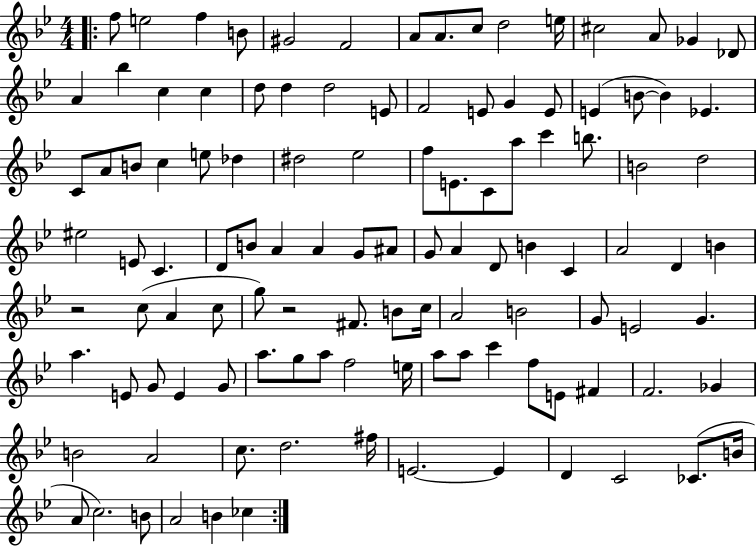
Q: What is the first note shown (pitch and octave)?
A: F5